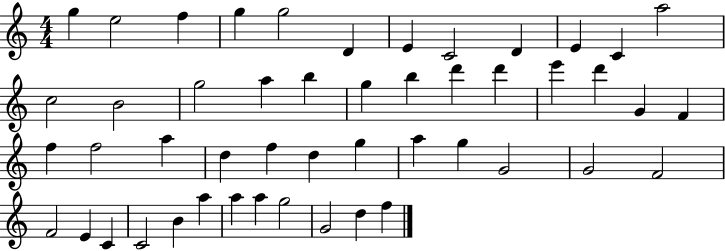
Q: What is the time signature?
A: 4/4